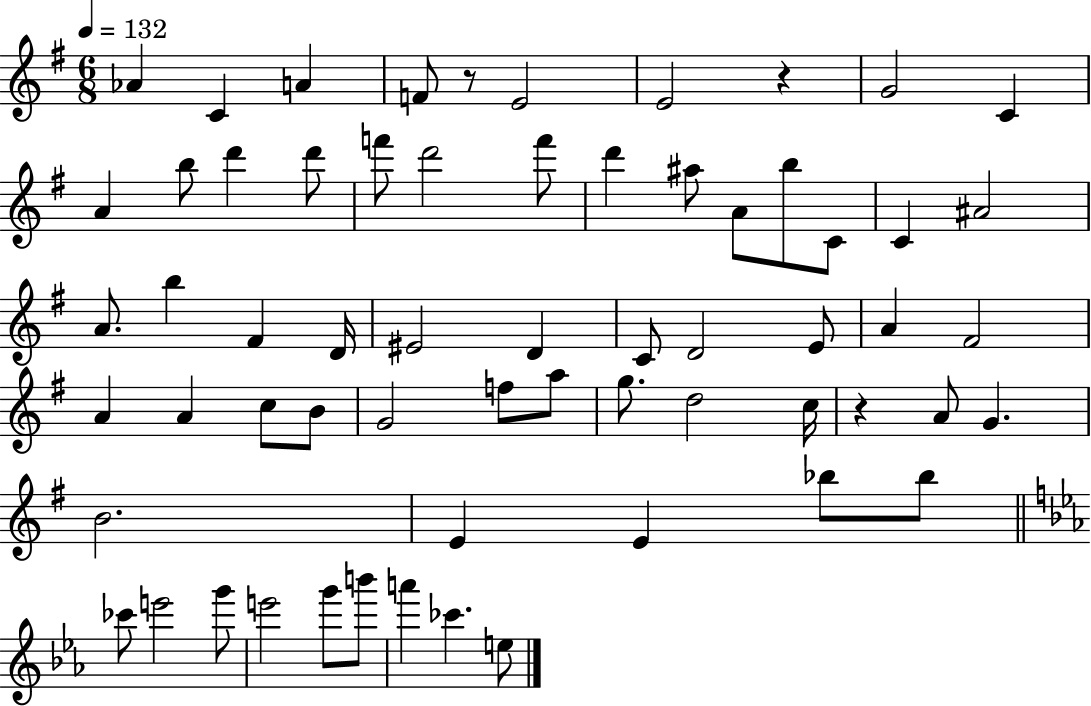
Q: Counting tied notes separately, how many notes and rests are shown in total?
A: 62